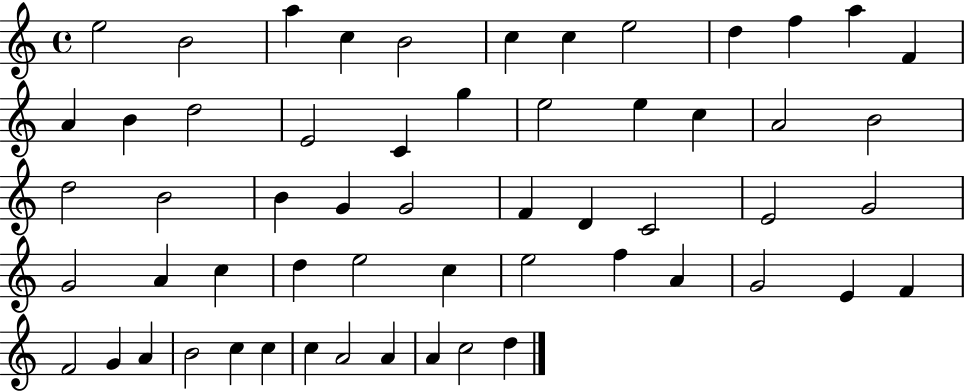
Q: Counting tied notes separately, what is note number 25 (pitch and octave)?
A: B4